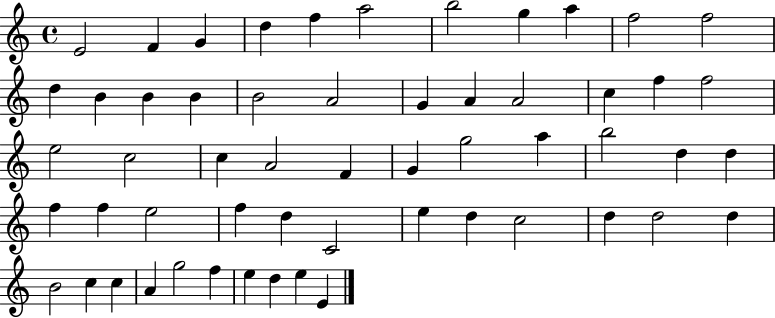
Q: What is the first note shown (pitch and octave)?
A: E4